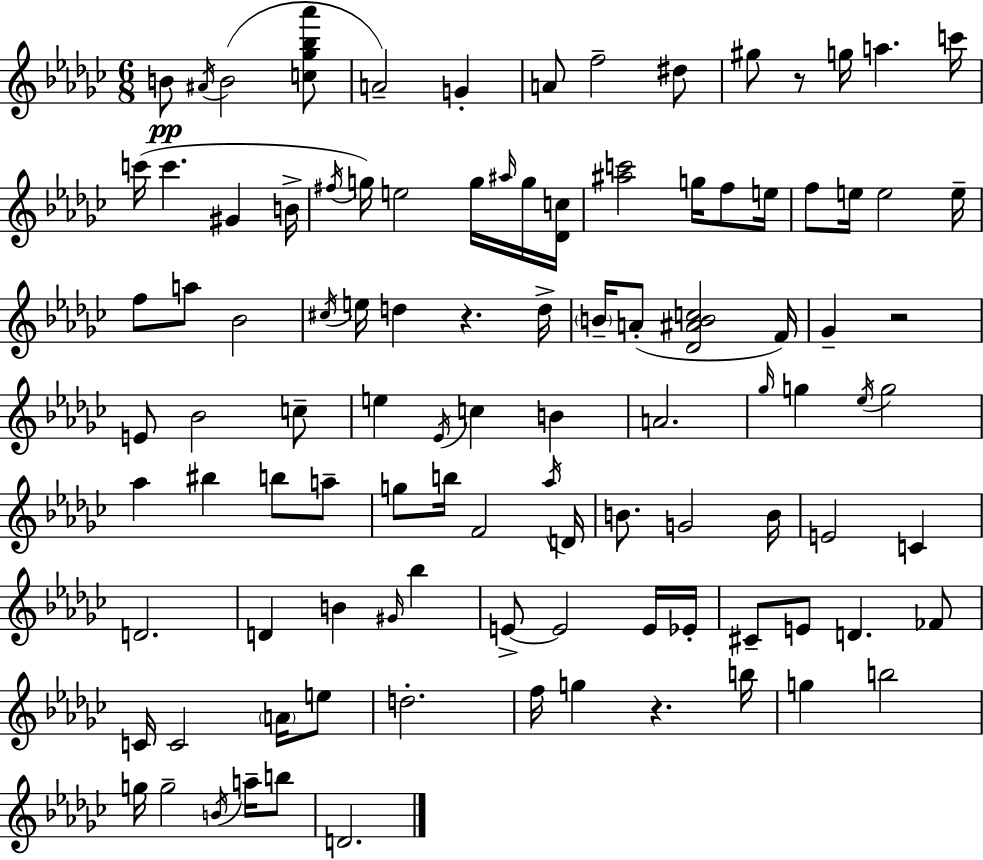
B4/e {A#4/s} B4/h [C5,Gb5,Bb5,Ab6]/e A4/h G4/q A4/e F5/h D#5/e G#5/e R/e G5/s A5/q. C6/s C6/s C6/q. G#4/q B4/s {F#5/s} G5/s E5/h G5/s {A#5/s} G5/s [Db4,C5]/s [A#5,C6]/h G5/s F5/e E5/s F5/e E5/s E5/h E5/s F5/e A5/e Bb4/h {C#5/s} E5/s D5/q R/q. D5/s B4/s A4/e [Db4,A#4,B4,C5]/h F4/s Gb4/q R/h E4/e Bb4/h C5/e E5/q {Eb4/s} C5/q B4/q A4/h. {Gb5/s} G5/q {Eb5/s} G5/h Ab5/q B#5/q B5/e A5/e G5/e B5/s F4/h {Ab5/s} D4/s B4/e. G4/h B4/s E4/h C4/q D4/h. D4/q B4/q {G#4/s} Bb5/q E4/e E4/h E4/s Eb4/s C#4/e E4/e D4/q. Fb4/e C4/s C4/h A4/s E5/e D5/h. F5/s G5/q R/q. B5/s G5/q B5/h G5/s G5/h {B4/s} A5/s B5/e D4/h.